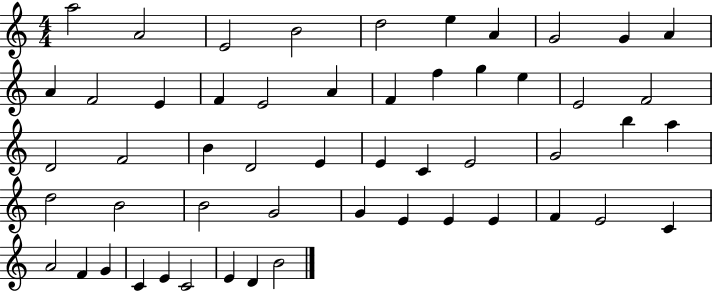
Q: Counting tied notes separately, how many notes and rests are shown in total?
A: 53